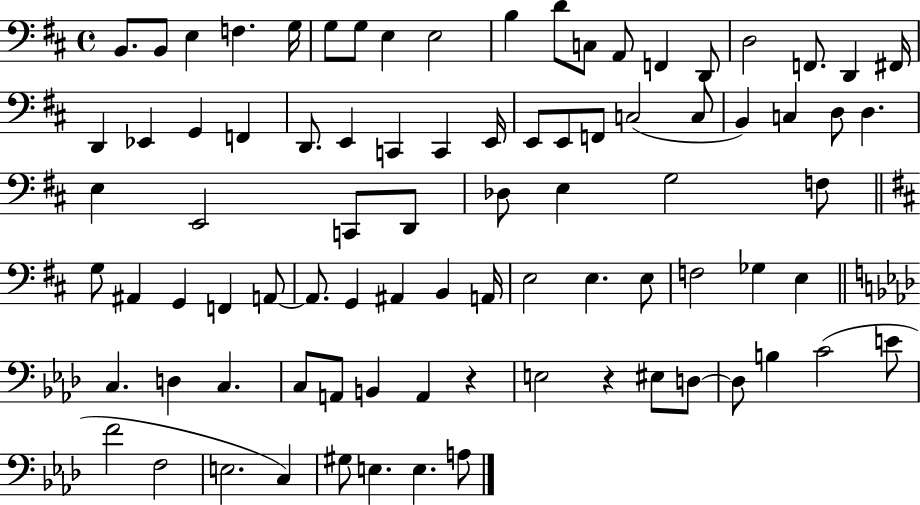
{
  \clef bass
  \time 4/4
  \defaultTimeSignature
  \key d \major
  b,8. b,8 e4 f4. g16 | g8 g8 e4 e2 | b4 d'8 c8 a,8 f,4 d,8 | d2 f,8. d,4 fis,16 | \break d,4 ees,4 g,4 f,4 | d,8. e,4 c,4 c,4 e,16 | e,8 e,8 f,8 c2( c8 | b,4) c4 d8 d4. | \break e4 e,2 c,8 d,8 | des8 e4 g2 f8 | \bar "||" \break \key d \major g8 ais,4 g,4 f,4 a,8~ | a,8. g,4 ais,4 b,4 a,16 | e2 e4. e8 | f2 ges4 e4 | \break \bar "||" \break \key aes \major c4. d4 c4. | c8 a,8 b,4 a,4 r4 | e2 r4 eis8 d8~ | d8 b4 c'2( e'8 | \break f'2 f2 | e2. c4) | gis8 e4. e4. a8 | \bar "|."
}